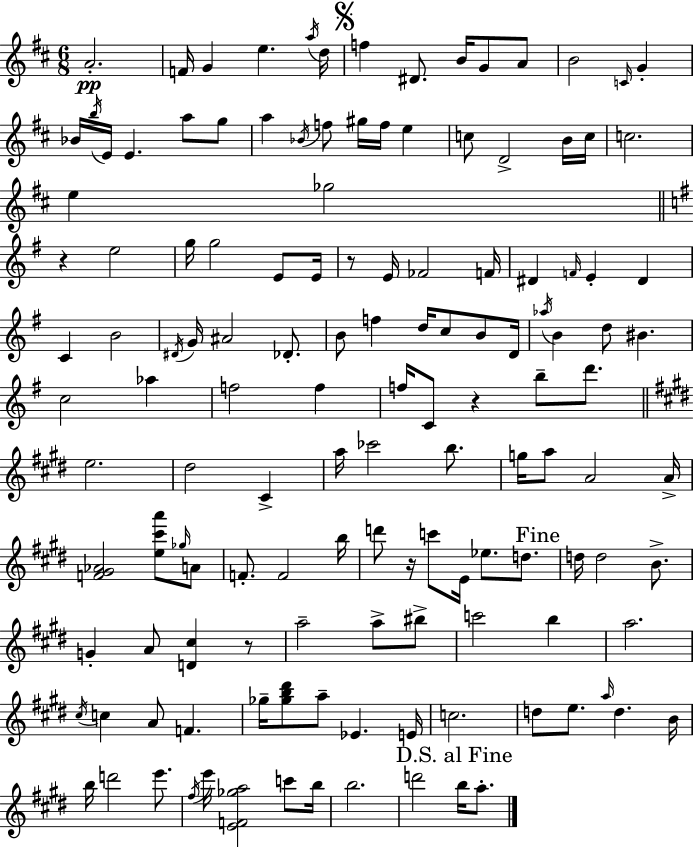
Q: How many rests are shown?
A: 5